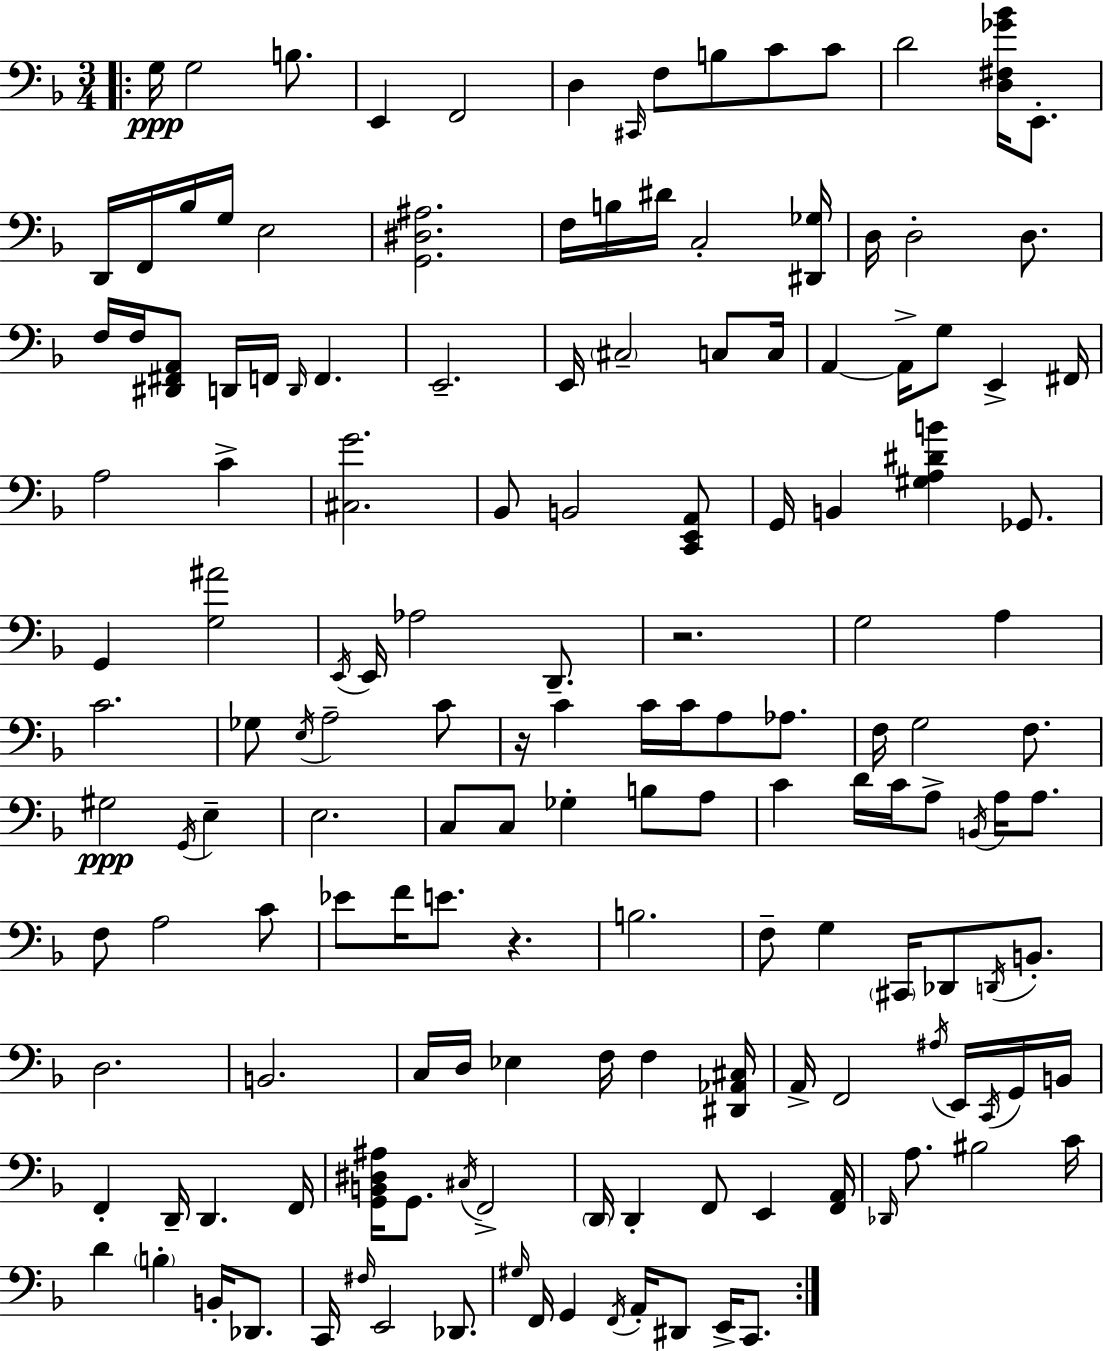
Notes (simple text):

G3/s G3/h B3/e. E2/q F2/h D3/q {C#2/s} F3/e B3/e C4/e C4/e D4/h [D3,F#3,Gb4,Bb4]/s E2/e. D2/s F2/s Bb3/s G3/s E3/h [G2,D#3,A#3]/h. F3/s B3/s D#4/s C3/h [D#2,Gb3]/s D3/s D3/h D3/e. F3/s F3/s [D#2,F#2,A2]/e D2/s F2/s {D2/s} F2/q. E2/h. E2/s C#3/h C3/e C3/s A2/q A2/s G3/e E2/q F#2/s A3/h C4/q [C#3,G4]/h. Bb2/e B2/h [C2,E2,A2]/e G2/s B2/q [G#3,A3,D#4,B4]/q Gb2/e. G2/q [G3,A#4]/h {E2/s} E2/s Ab3/h D2/e. R/h. G3/h A3/q C4/h. Gb3/e {E3/s} A3/h C4/e R/s C4/q C4/s C4/s A3/e Ab3/e. F3/s G3/h F3/e. G#3/h {G2/s} E3/q E3/h. C3/e C3/e Gb3/q B3/e A3/e C4/q D4/s C4/s A3/e {B2/s} A3/s A3/e. F3/e A3/h C4/e Eb4/e F4/s E4/e. R/q. B3/h. F3/e G3/q C#2/s Db2/e {D2/s} B2/e. D3/h. B2/h. C3/s D3/s Eb3/q F3/s F3/q [D#2,Ab2,C#3]/s A2/s F2/h {A#3/s} E2/s {C2/s} G2/s B2/s F2/q D2/s D2/q. F2/s [G2,B2,D#3,A#3]/s G2/e. {C#3/s} F2/h D2/s D2/q F2/e E2/q [F2,A2]/s {Db2/s} A3/e. B#3/h C4/s D4/q B3/q B2/s Db2/e. C2/s {F#3/s} E2/h Db2/e. {G#3/s} F2/s G2/q {F2/s} A2/s D#2/e E2/s C2/e.